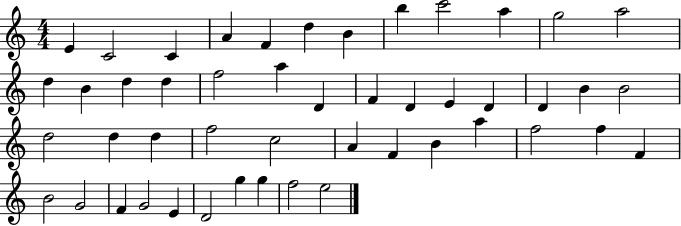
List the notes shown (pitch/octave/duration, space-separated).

E4/q C4/h C4/q A4/q F4/q D5/q B4/q B5/q C6/h A5/q G5/h A5/h D5/q B4/q D5/q D5/q F5/h A5/q D4/q F4/q D4/q E4/q D4/q D4/q B4/q B4/h D5/h D5/q D5/q F5/h C5/h A4/q F4/q B4/q A5/q F5/h F5/q F4/q B4/h G4/h F4/q G4/h E4/q D4/h G5/q G5/q F5/h E5/h